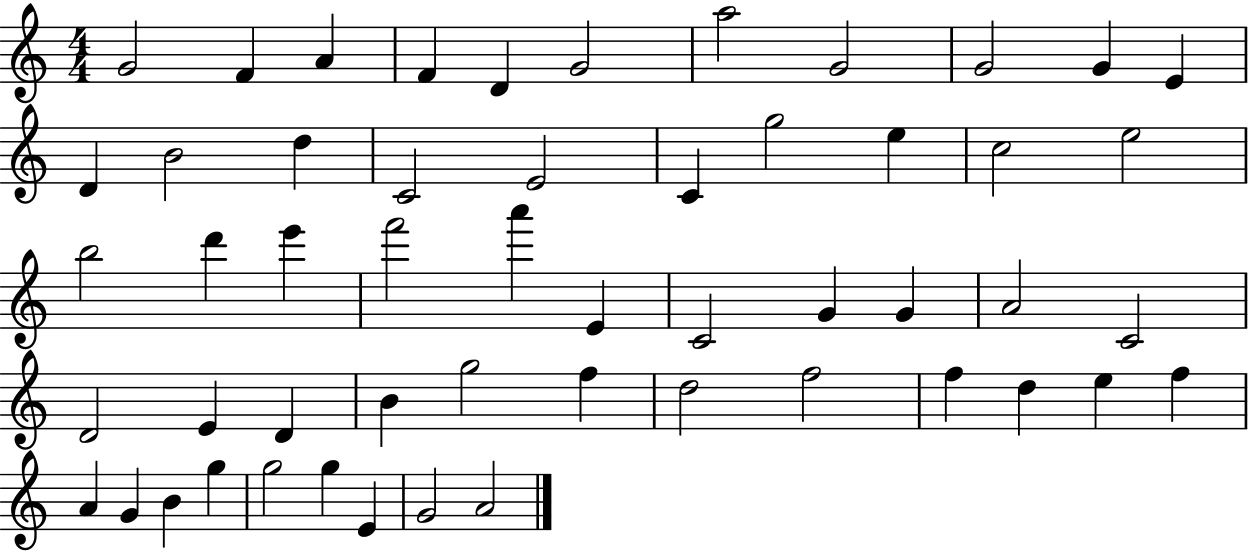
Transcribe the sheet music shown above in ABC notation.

X:1
T:
M:4/4
L:1/8
K:C
G4 F2 A2 | F2 D2 G4 | a4 G4 | G4 G2 E2 |
D2 B4 d2 | C4 E4 | C2 g4 e2 | c4 e4 |
b4 d'2 e'2 | f'4 a'2 E2 | C4 G2 G2 | A4 C4 |
D4 E2 D2 | B2 g4 f2 | d4 f4 | f2 d2 e2 f2 |
A2 G2 B2 g2 | g4 g2 E2 | G4 A4 |]